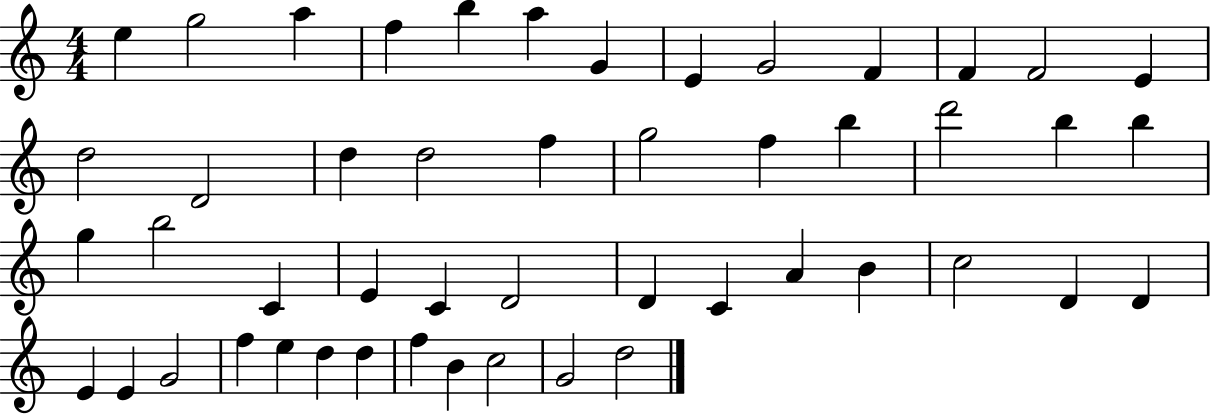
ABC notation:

X:1
T:
M:4/4
L:1/8
K:C
e2 g4 a2 | f2 b2 a2 G2 | E2 G4 F2 | F2 F4 E2 |
d4 D4 | d2 d4 f2 | g4 f2 b2 | d'4 b2 b2 |
g2 b4 C2 | E2 C2 D4 | D2 C2 A2 B2 | c4 D2 D2 |
E2 E2 G4 | f2 e2 d2 d2 | f2 B2 c4 | G4 d4 |]